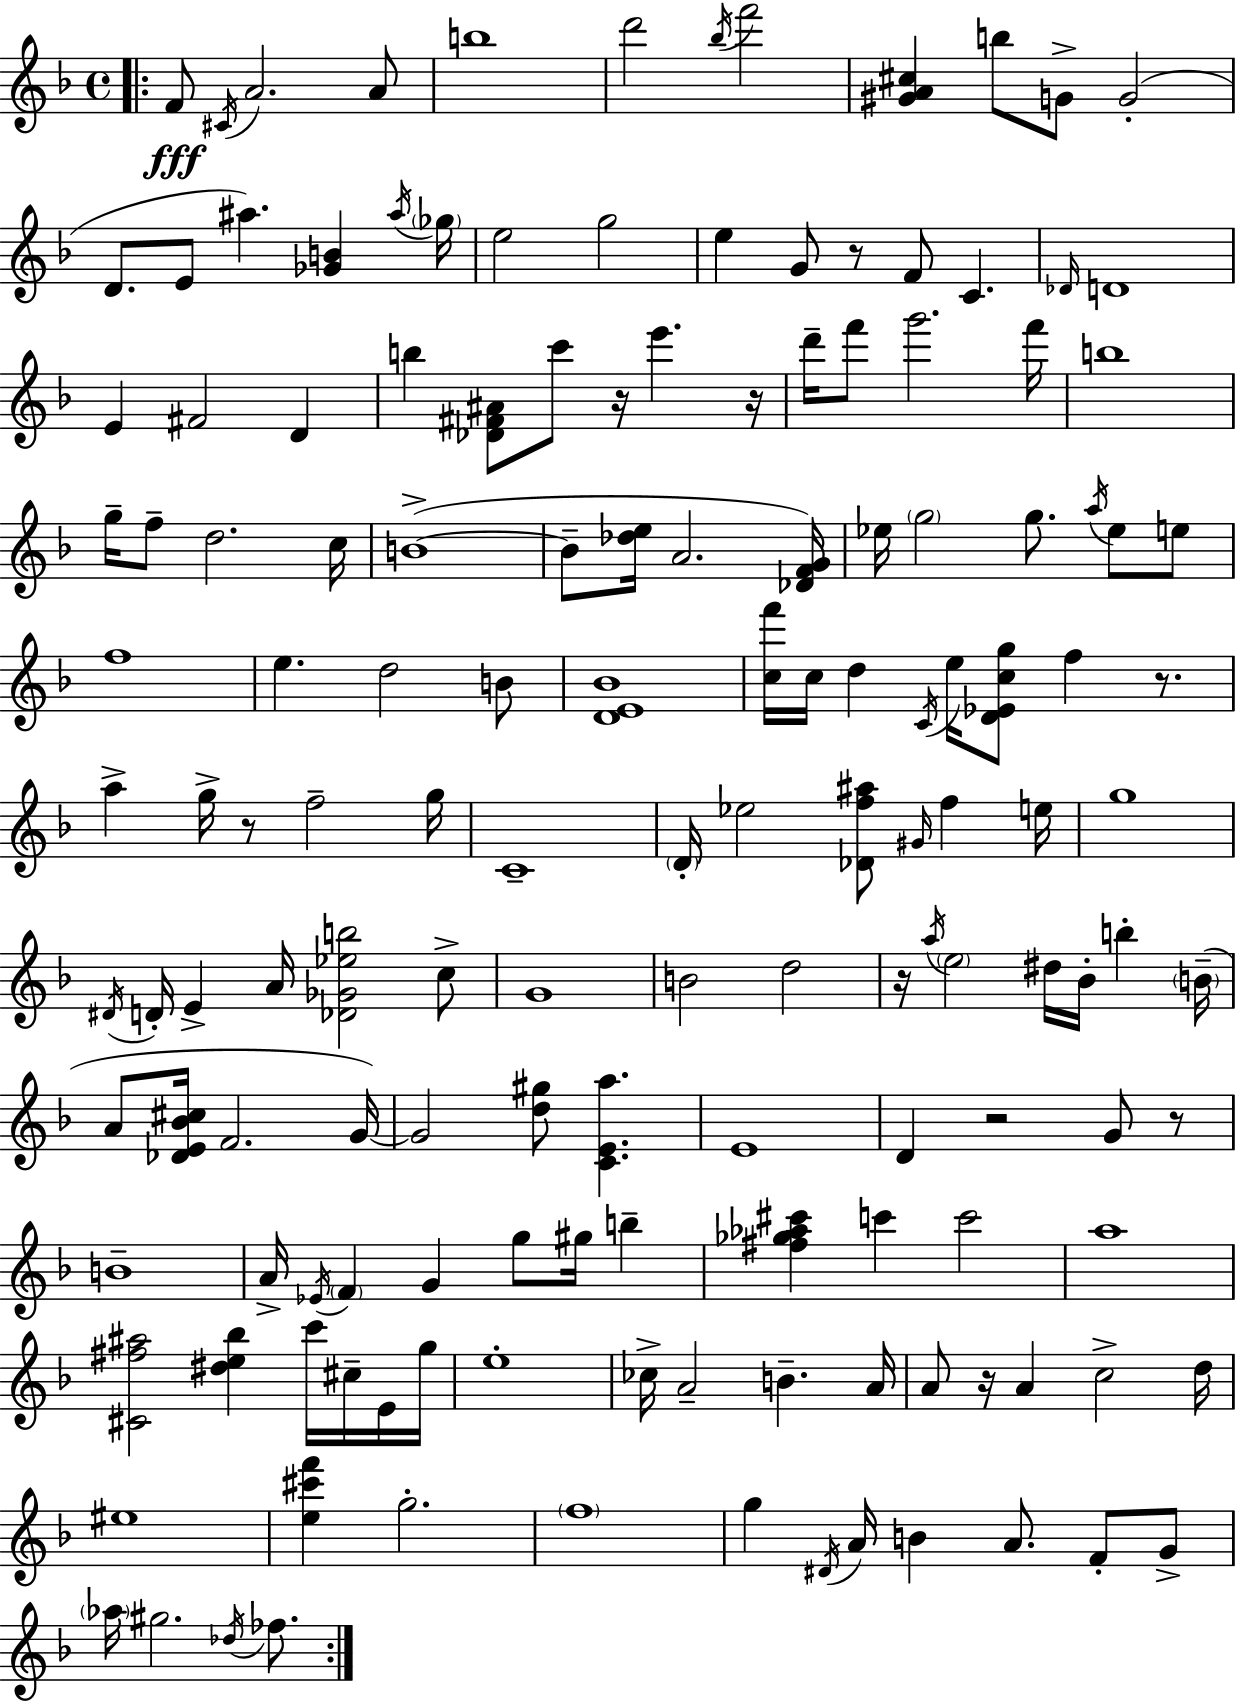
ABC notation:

X:1
T:
M:C
L:1/8
K:Dm
|: !fff!F {/^C/2} A6 A | =b8 | d'4 {/b/2} f'4 | [^GA^c]2 =b !accent!=G (.=G4 |
D3/2 E ^a3) [_G=B]2 {/^a/2} _g/2 | e4 g4 | e2 G z F C3 | {_D/2} =D8 |
E2 ^F4 D2 | =b2 [_D^F^A] c' z/2 e'3 z/2 | !tenuto!d'/2 f' g'6 f'/2 | =b8 |
!tenuto!g/2 !tenuto!f d6 c/2 | (!accent!=B8- | !tenuto!=B [_de]/2 A6 [_DFG]/2) | _e/2 g4 g3/2 {/a/2} _e =e |
f8 | e3 d4 =B | [DEB]8 | [cf']/2 c/2 d2 {/C/2} e/2 [D_Ecg] f2 z3/2 |
!accent!a2 !accent!g/2 z !tenuto!f4 g/2 | !tenuto!C8 | .D/2 _e4 [_Df^a] {^G/2} f2 =e/2 | g8 |
{/^D/2} .=D/2 !accent!E2 A/2 [_D_G_e=b]4 !accent!c | G8 | =B4 d4 | z/2 {/a/2} e4 ^d/2 .B/2 .=b2 (!tenuto!=B/2 |
A [_DEB^c]/2 F6 G/2-) | G4 [d^g] [CEa]3 | E8 | D2 z4 G z |
!tenuto!=B8 | !accent!A/2 {/_E/2} F2 G2 g ^g/2 !tenuto!=b2 | [^f_g_a^c']2 =c'2 =c'4 | a8 |
[^C^f^a]4 [^deb]2 =c'/2 !tenuto!^c/2 E/2 g/2 | .e8 | !accent!_c/2 !tenuto!A4 !tenuto!=B3 A/2 | A z/2 A2 !accent!c4 d/2 |
^e8 | [e^c'f']2 .g6 | f8 | g2 {/^D/2} A/2 =B2 A3/2 .F !accent!G |
_a/2 ^g6 {/_d/2} _f3/2 :|